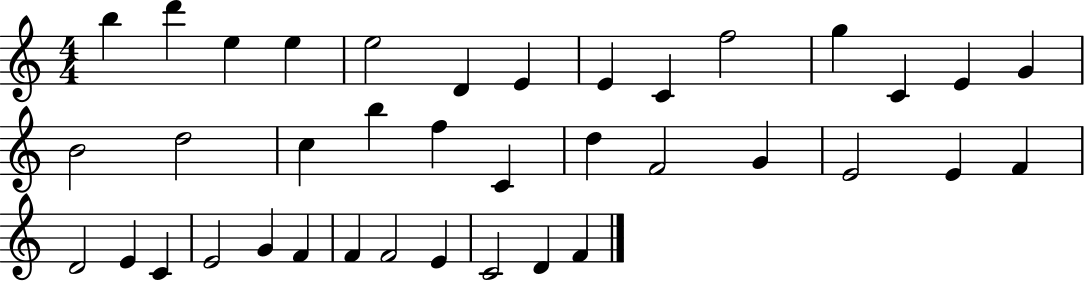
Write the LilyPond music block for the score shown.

{
  \clef treble
  \numericTimeSignature
  \time 4/4
  \key c \major
  b''4 d'''4 e''4 e''4 | e''2 d'4 e'4 | e'4 c'4 f''2 | g''4 c'4 e'4 g'4 | \break b'2 d''2 | c''4 b''4 f''4 c'4 | d''4 f'2 g'4 | e'2 e'4 f'4 | \break d'2 e'4 c'4 | e'2 g'4 f'4 | f'4 f'2 e'4 | c'2 d'4 f'4 | \break \bar "|."
}